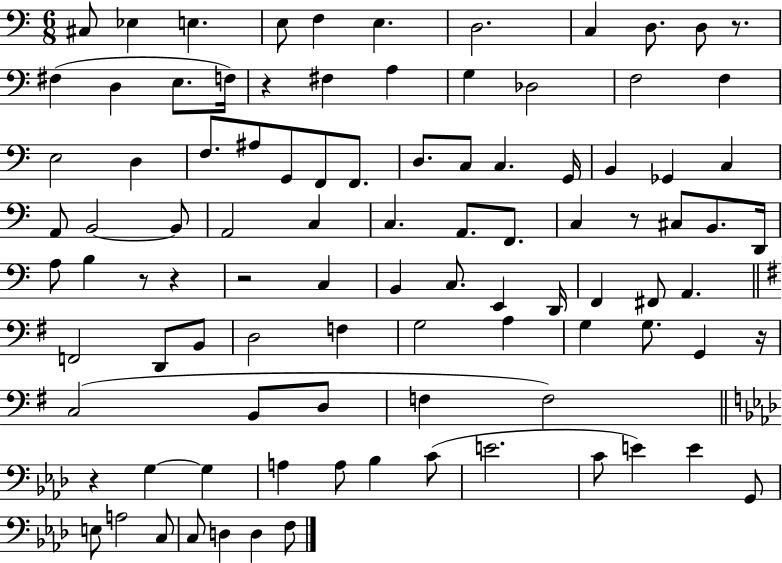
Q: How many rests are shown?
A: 8